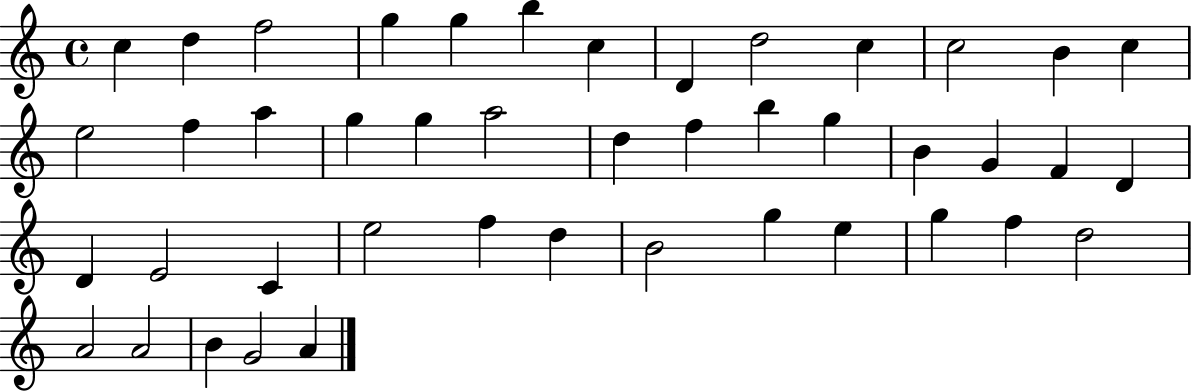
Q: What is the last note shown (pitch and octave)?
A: A4